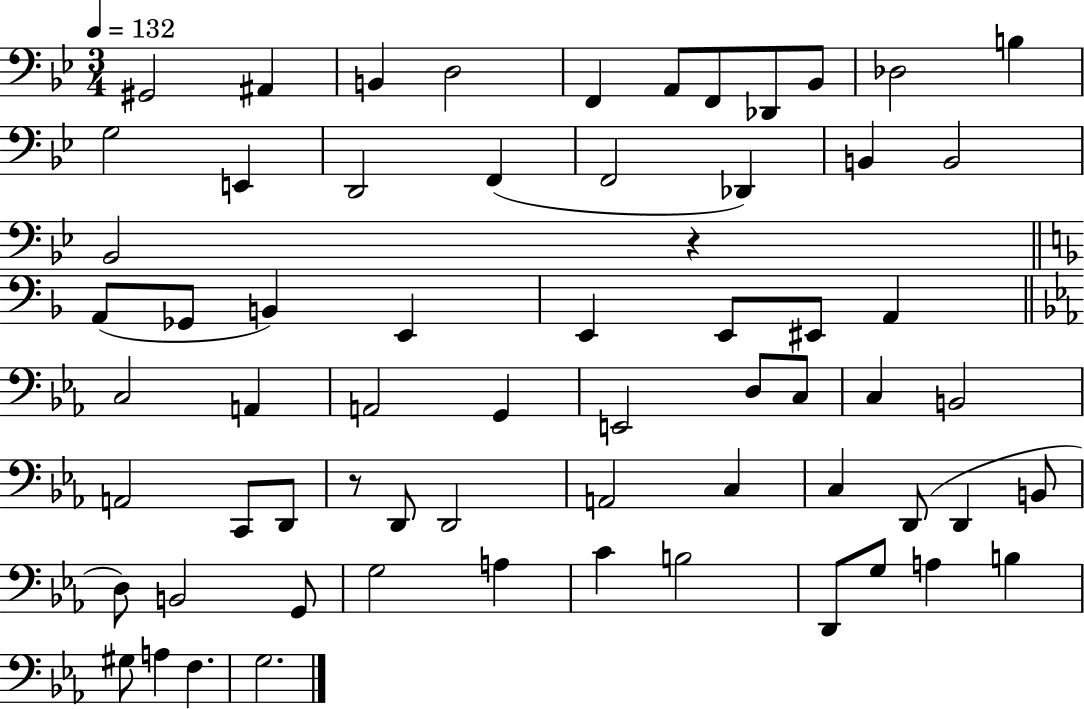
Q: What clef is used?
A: bass